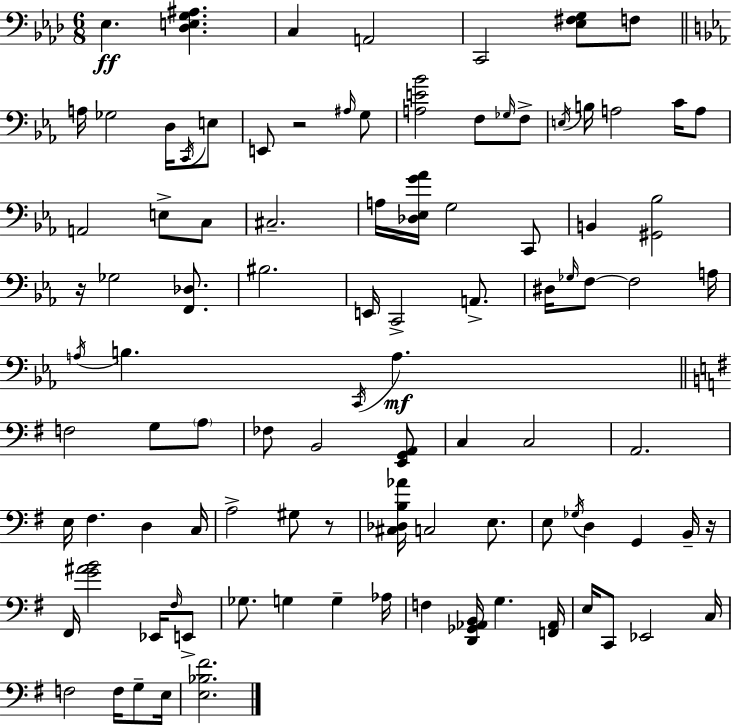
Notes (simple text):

Eb3/q. [Db3,E3,G3,A#3]/q. C3/q A2/h C2/h [Eb3,F#3,G3]/e F3/e A3/s Gb3/h D3/s {C2/s} E3/e E2/e R/h {A#3/s} G3/e [A3,E4,Bb4]/h F3/e {Gb3/s} F3/e {E3/s} B3/s A3/h C4/s A3/e A2/h E3/e C3/e C#3/h. A3/s [Db3,Eb3,G4,Ab4]/s G3/h C2/e B2/q [G#2,Bb3]/h R/s Gb3/h [F2,Db3]/e. B#3/h. E2/s C2/h A2/e. D#3/s {Gb3/s} F3/e F3/h A3/s {A3/s} B3/q. {C2/s} A3/q. F3/h G3/e A3/e Fb3/e B2/h [E2,G2,A2]/e C3/q C3/h A2/h. E3/s F#3/q. D3/q C3/s A3/h G#3/e R/e [C#3,Db3,B3,Ab4]/s C3/h E3/e. E3/e {Gb3/s} D3/q G2/q B2/s R/s F#2/s [G4,A#4,B4]/h Eb2/s {F#3/s} E2/e Gb3/e. G3/q G3/q Ab3/s F3/q [D2,Gb2,Ab2,B2]/s G3/q. [F2,Ab2]/s E3/s C2/e Eb2/h C3/s F3/h F3/s G3/e E3/s [E3,Bb3,F#4]/h.